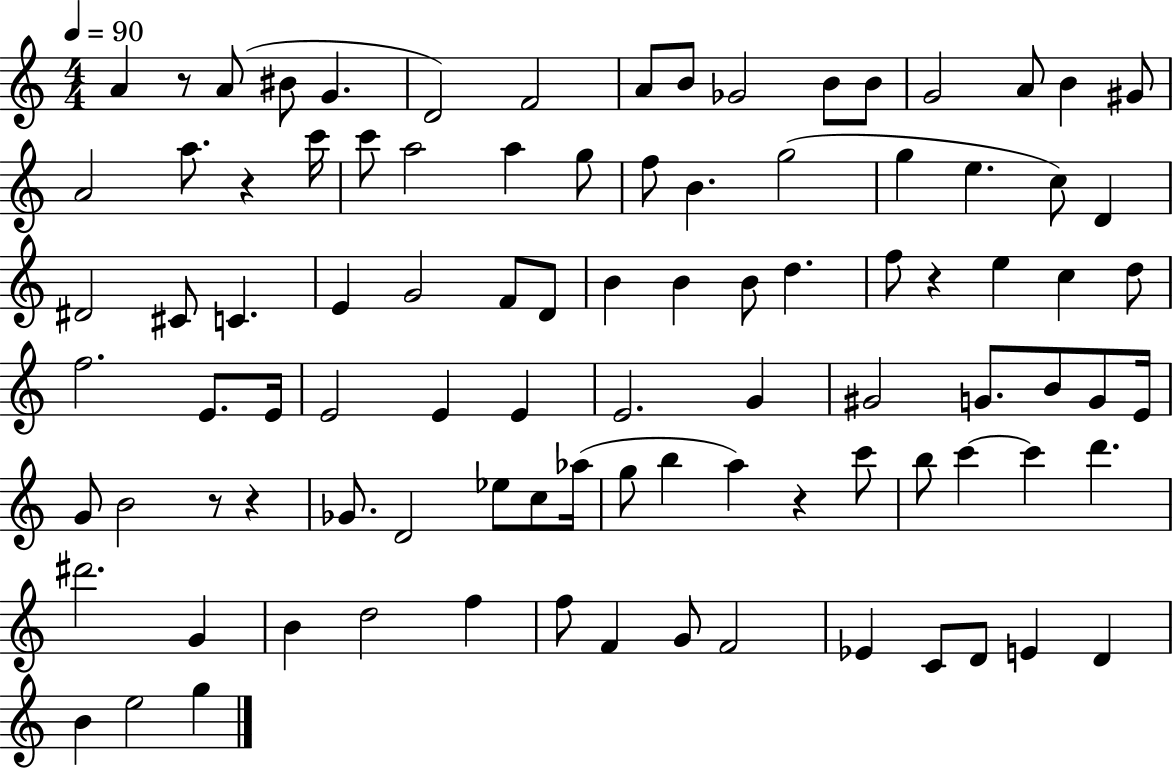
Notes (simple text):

A4/q R/e A4/e B#4/e G4/q. D4/h F4/h A4/e B4/e Gb4/h B4/e B4/e G4/h A4/e B4/q G#4/e A4/h A5/e. R/q C6/s C6/e A5/h A5/q G5/e F5/e B4/q. G5/h G5/q E5/q. C5/e D4/q D#4/h C#4/e C4/q. E4/q G4/h F4/e D4/e B4/q B4/q B4/e D5/q. F5/e R/q E5/q C5/q D5/e F5/h. E4/e. E4/s E4/h E4/q E4/q E4/h. G4/q G#4/h G4/e. B4/e G4/e E4/s G4/e B4/h R/e R/q Gb4/e. D4/h Eb5/e C5/e Ab5/s G5/e B5/q A5/q R/q C6/e B5/e C6/q C6/q D6/q. D#6/h. G4/q B4/q D5/h F5/q F5/e F4/q G4/e F4/h Eb4/q C4/e D4/e E4/q D4/q B4/q E5/h G5/q